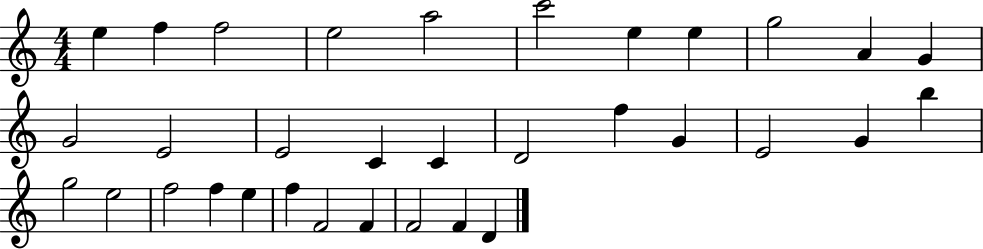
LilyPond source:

{
  \clef treble
  \numericTimeSignature
  \time 4/4
  \key c \major
  e''4 f''4 f''2 | e''2 a''2 | c'''2 e''4 e''4 | g''2 a'4 g'4 | \break g'2 e'2 | e'2 c'4 c'4 | d'2 f''4 g'4 | e'2 g'4 b''4 | \break g''2 e''2 | f''2 f''4 e''4 | f''4 f'2 f'4 | f'2 f'4 d'4 | \break \bar "|."
}